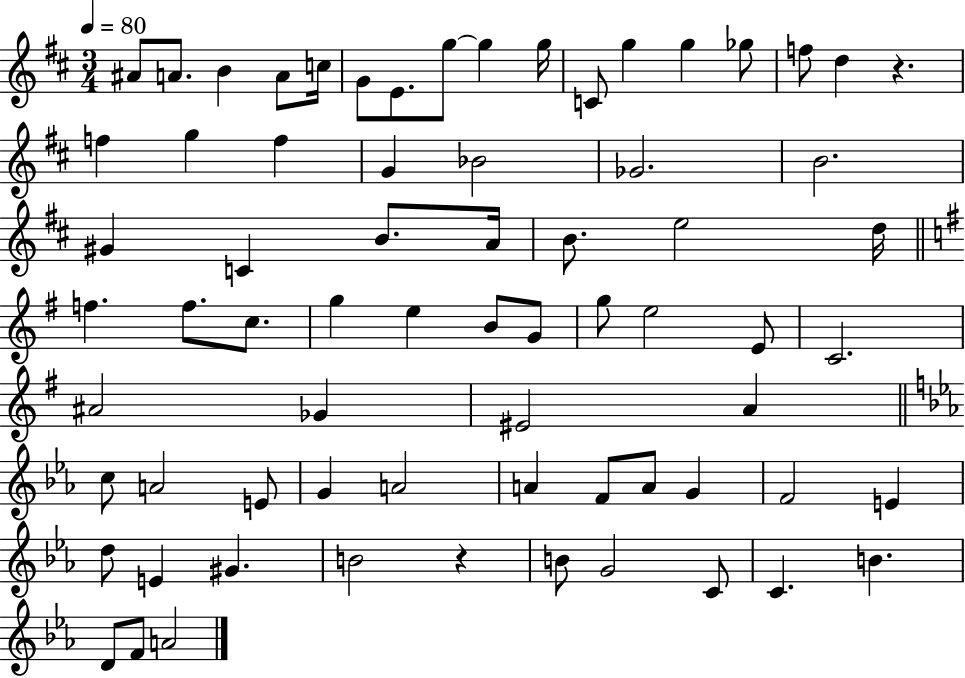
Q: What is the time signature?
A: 3/4